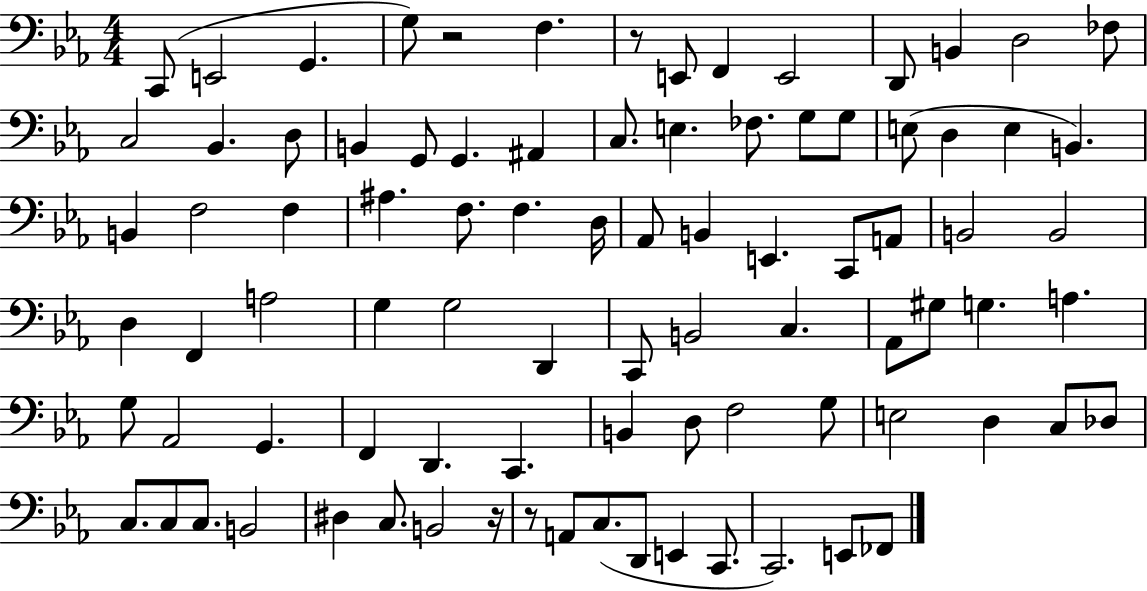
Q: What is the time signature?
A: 4/4